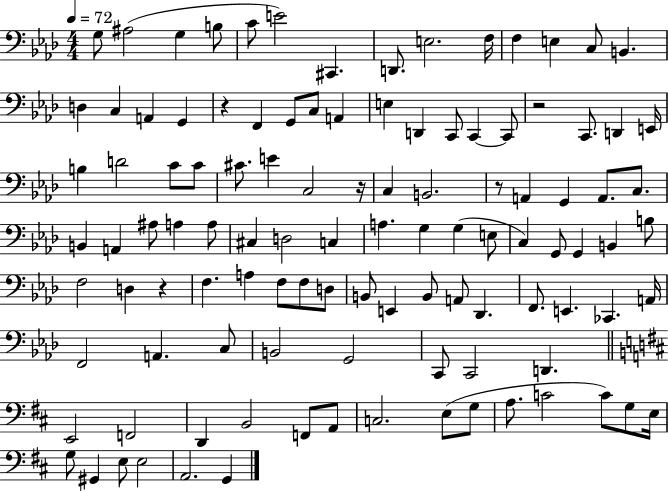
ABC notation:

X:1
T:
M:4/4
L:1/8
Q:1/4=72
K:Ab clef=bass
G, (^A,4 G,2 =B, | C =E4) ^C,,3 | =D,,3/2 =E,6 F,/2 | F,2 =E,2 C, =B,,3 |
=D,2 C,2 =A,,2 G,,2 | z2 F,,2 G,, C, =A,,2 | =E,2 =D,,2 C,, C,,2- C,, | z4 C,,3/2 =D,,2 =E,,/2 |
=B,2 =D4 C C | ^C3/2 =E2 =C,4 z/2 | C,2 =B,,6 | z =A,,2 G,,2 =A,,3/2 C,3/2 |
=B,,2 =A,,2 ^A, =A,2 =A, | ^C,2 =D,4 =C,2 | =A,3 G,2 (G,2 =E, | C,2) G,, G,,2 =B,,2 =B, |
F,4 =D,2 z2 | F,3 =A,2 F, F, =D, | =B,, =E,,2 =B,, =A,, D,,3 | F,,3/2 =E,,3 _C,,3 =A,,/2 |
F,,4 =A,,3 C, | =B,,4 G,,4 | C,, C,,4 =D,,3 ||
K:D clef=bass
E,,4 =F,,4 | D,,2 B,,4 =F,, A,, | =C,6 (E, G, | A,3/2 =C4 =C) G, E,/2 |
G, ^G,,2 E, E,4 | A,,6 G,,2 |]